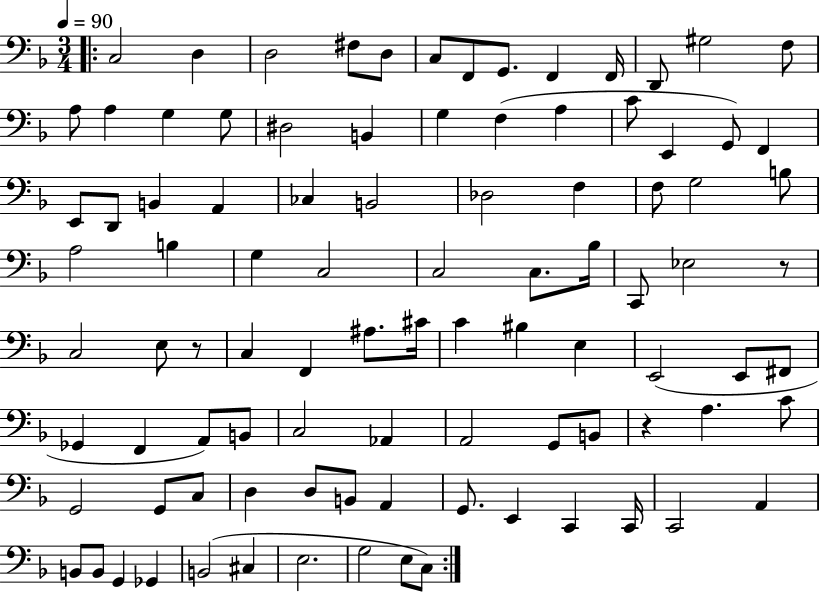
{
  \clef bass
  \numericTimeSignature
  \time 3/4
  \key f \major
  \tempo 4 = 90
  \repeat volta 2 { \bar ".|:" c2 d4 | d2 fis8 d8 | c8 f,8 g,8. f,4 f,16 | d,8 gis2 f8 | \break a8 a4 g4 g8 | dis2 b,4 | g4 f4( a4 | c'8 e,4 g,8) f,4 | \break e,8 d,8 b,4 a,4 | ces4 b,2 | des2 f4 | f8 g2 b8 | \break a2 b4 | g4 c2 | c2 c8. bes16 | c,8 ees2 r8 | \break c2 e8 r8 | c4 f,4 ais8. cis'16 | c'4 bis4 e4 | e,2( e,8 fis,8 | \break ges,4 f,4 a,8) b,8 | c2 aes,4 | a,2 g,8 b,8 | r4 a4. c'8 | \break g,2 g,8 c8 | d4 d8 b,8 a,4 | g,8. e,4 c,4 c,16 | c,2 a,4 | \break b,8 b,8 g,4 ges,4 | b,2( cis4 | e2. | g2 e8 c8) | \break }
}